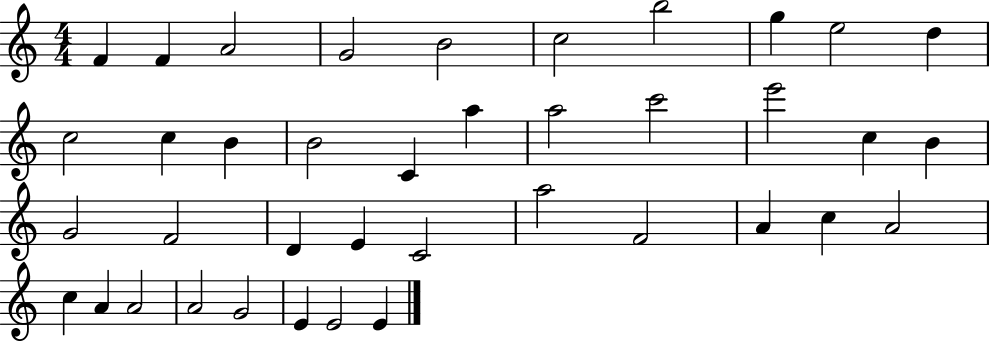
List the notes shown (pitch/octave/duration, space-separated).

F4/q F4/q A4/h G4/h B4/h C5/h B5/h G5/q E5/h D5/q C5/h C5/q B4/q B4/h C4/q A5/q A5/h C6/h E6/h C5/q B4/q G4/h F4/h D4/q E4/q C4/h A5/h F4/h A4/q C5/q A4/h C5/q A4/q A4/h A4/h G4/h E4/q E4/h E4/q